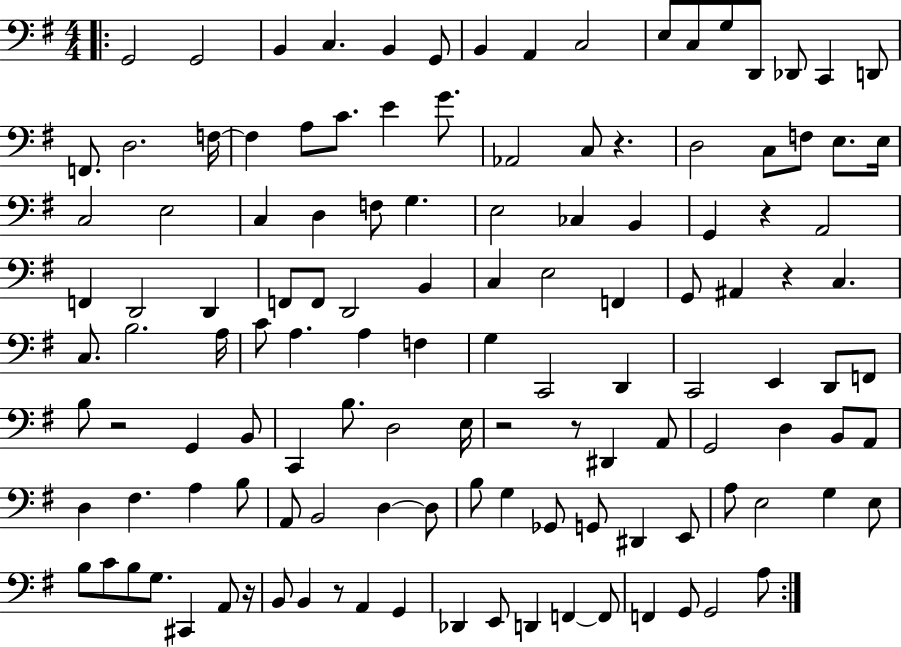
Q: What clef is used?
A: bass